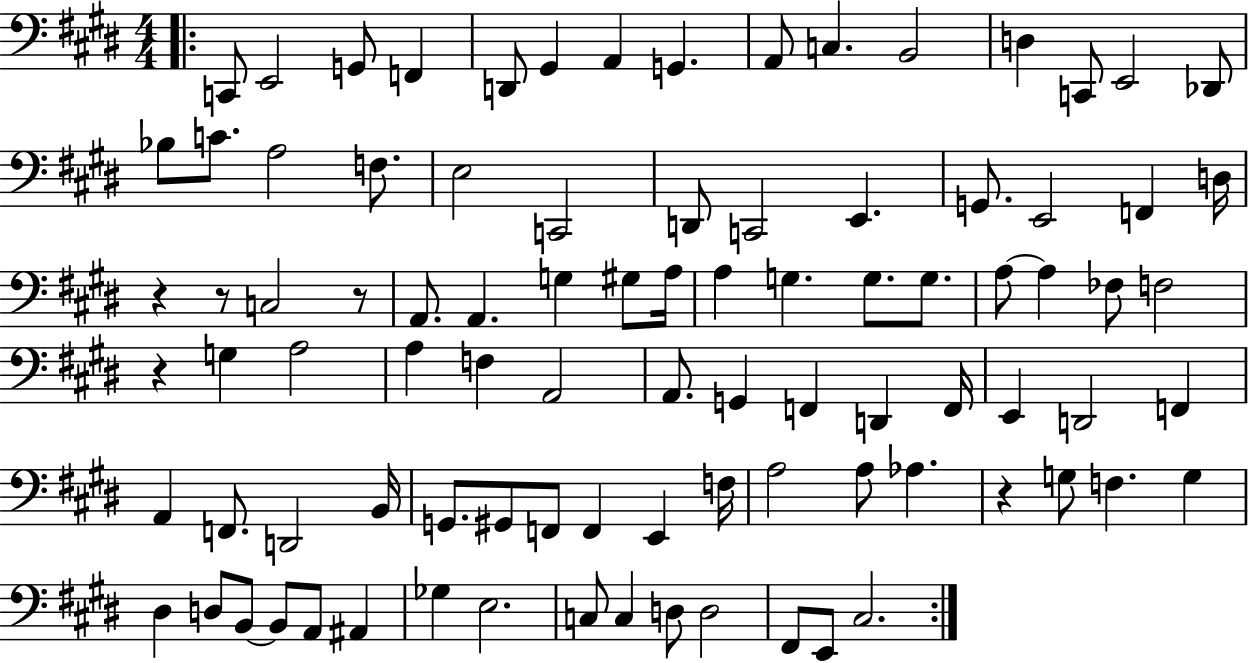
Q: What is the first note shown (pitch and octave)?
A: C2